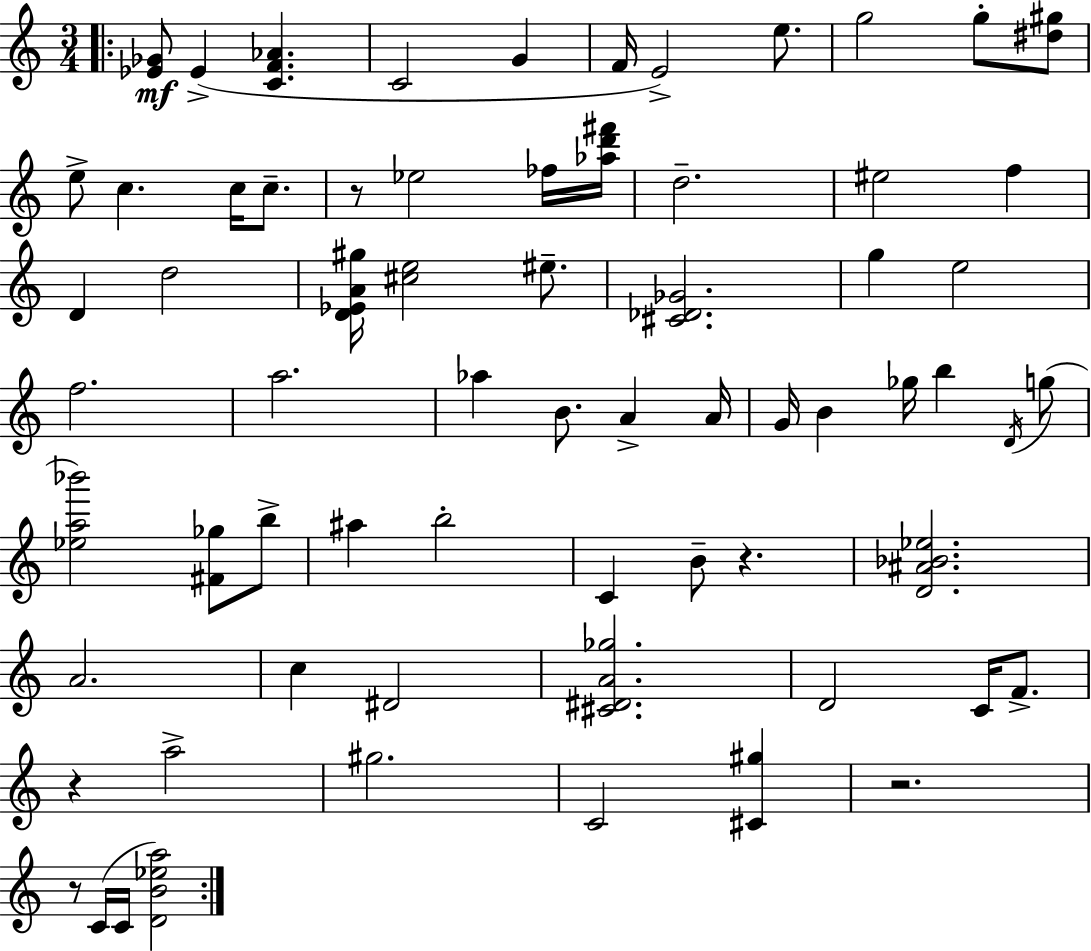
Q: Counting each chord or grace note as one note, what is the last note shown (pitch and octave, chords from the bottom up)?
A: [D4,B4,Eb5,A5]